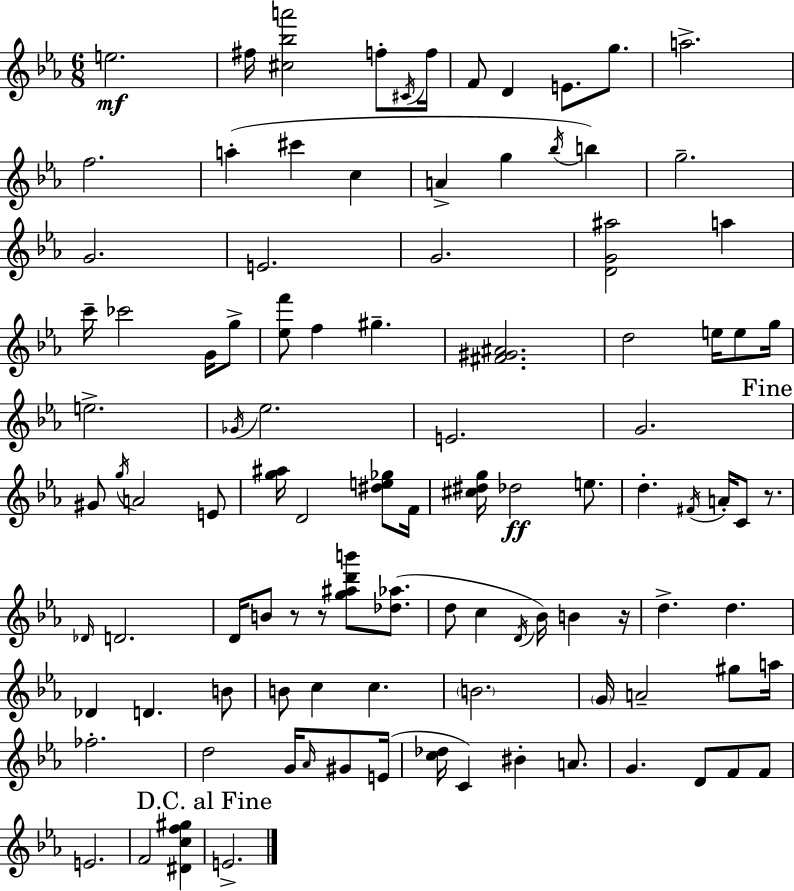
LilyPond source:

{
  \clef treble
  \numericTimeSignature
  \time 6/8
  \key ees \major
  e''2.\mf | fis''16 <cis'' bes'' a'''>2 f''8-. \acciaccatura { cis'16 } f''16 | f'8 d'4 e'8. g''8. | a''2.-> | \break f''2. | a''4-.( cis'''4 c''4 | a'4-> g''4 \acciaccatura { bes''16 }) b''4 | g''2.-- | \break g'2. | e'2. | g'2. | <d' g' ais''>2 a''4 | \break c'''16-- ces'''2 g'16 g''8-> | <ees'' f'''>8 f''4 gis''4.-- | <fis' gis' ais'>2. | d''2 e''16 e''8 g''16 | \break e''2.-> | \acciaccatura { ges'16 } ees''2. | e'2. | g'2. | \break \once \override Score.RehearsalMark.break-visibility = #begin-of-line-invisible \once \override Score.RehearsalMark.self-alignment-X = #RIGHT \mark "Fine" gis'8 \acciaccatura { g''16 } a'2 e'8 | <g'' ais''>16 d'2 <dis'' e'' ges''>8 f'16 | <cis'' dis'' g''>16 des''2\ff e''8. | d''4.-. \acciaccatura { fis'16 } a'16-. c'8 r8. | \break \grace { des'16 } d'2. | d'16 b'8 r8 r8 <g'' ais'' d''' b'''>8 <des'' aes''>8.( | d''8 c''4 \acciaccatura { d'16 } bes'16) b'4 r16 | d''4.-> d''4. | \break des'4 d'4. b'8 | b'8 c''4 c''4. | \parenthesize b'2. | \parenthesize g'16 a'2-- gis''8 a''16 | \break fes''2.-. | d''2 g'16 \grace { aes'16 } gis'8 e'16( | <c'' des''>16 c'4) bis'4-. a'8. | g'4. d'8 f'8 f'8 | \break e'2. | f'2 <dis' c'' f'' gis''>4 | e'2.-> | \once \override Score.RehearsalMark.break-visibility = #begin-of-line-invisible \once \override Score.RehearsalMark.self-alignment-X = #RIGHT \mark "D.C. al Fine" \bar "|."
}